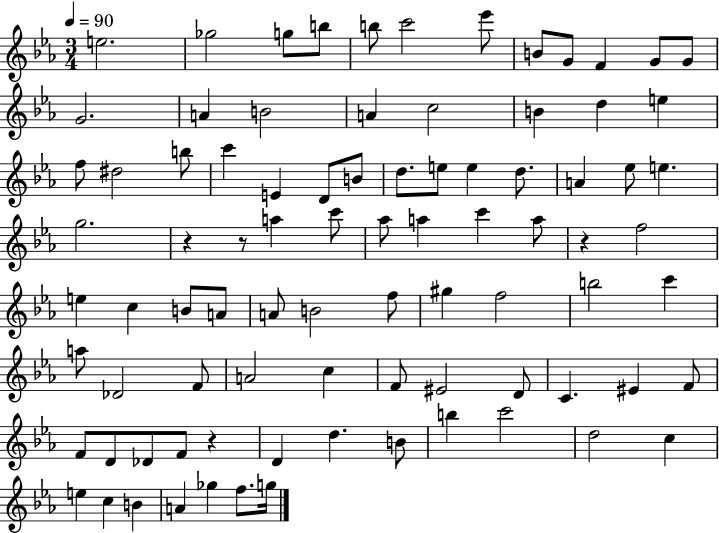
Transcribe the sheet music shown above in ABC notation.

X:1
T:
M:3/4
L:1/8
Q:1/4=90
K:Eb
=e6 | _g4 =g =b | =b c'4 e' | =B G F2 G G |
G6 | =A2 =B4 | =A2 c4 | =B2 d2 =e2 |
f ^d4 =b | c'2 =E2 D =B | d3/2 =e =e2 d3/2 | =A2 e =e3 |
g6 | z2 z =a2 c' | a =a2 c'2 =a | z2 f4 |
=e2 c2 =B =A | =A =B4 f | ^g2 f4 | =b4 c'2 |
=a _D4 F | =A4 c2 | F ^E4 D | C3 ^E2 F |
F D _D F z2 | D2 d3 =B | =b2 c'4 | d4 c2 |
=e2 c2 =B2 | =A2 _g2 f3/2 =g/2 |]